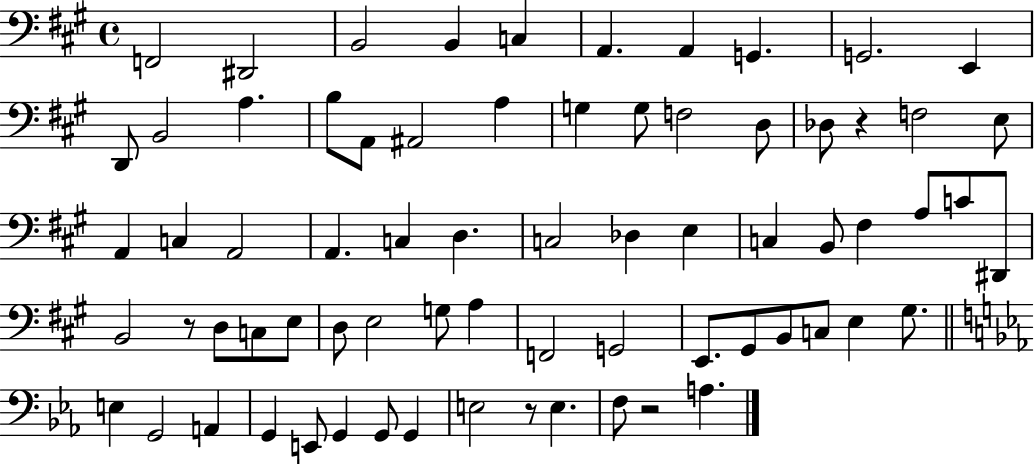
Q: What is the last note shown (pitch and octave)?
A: A3